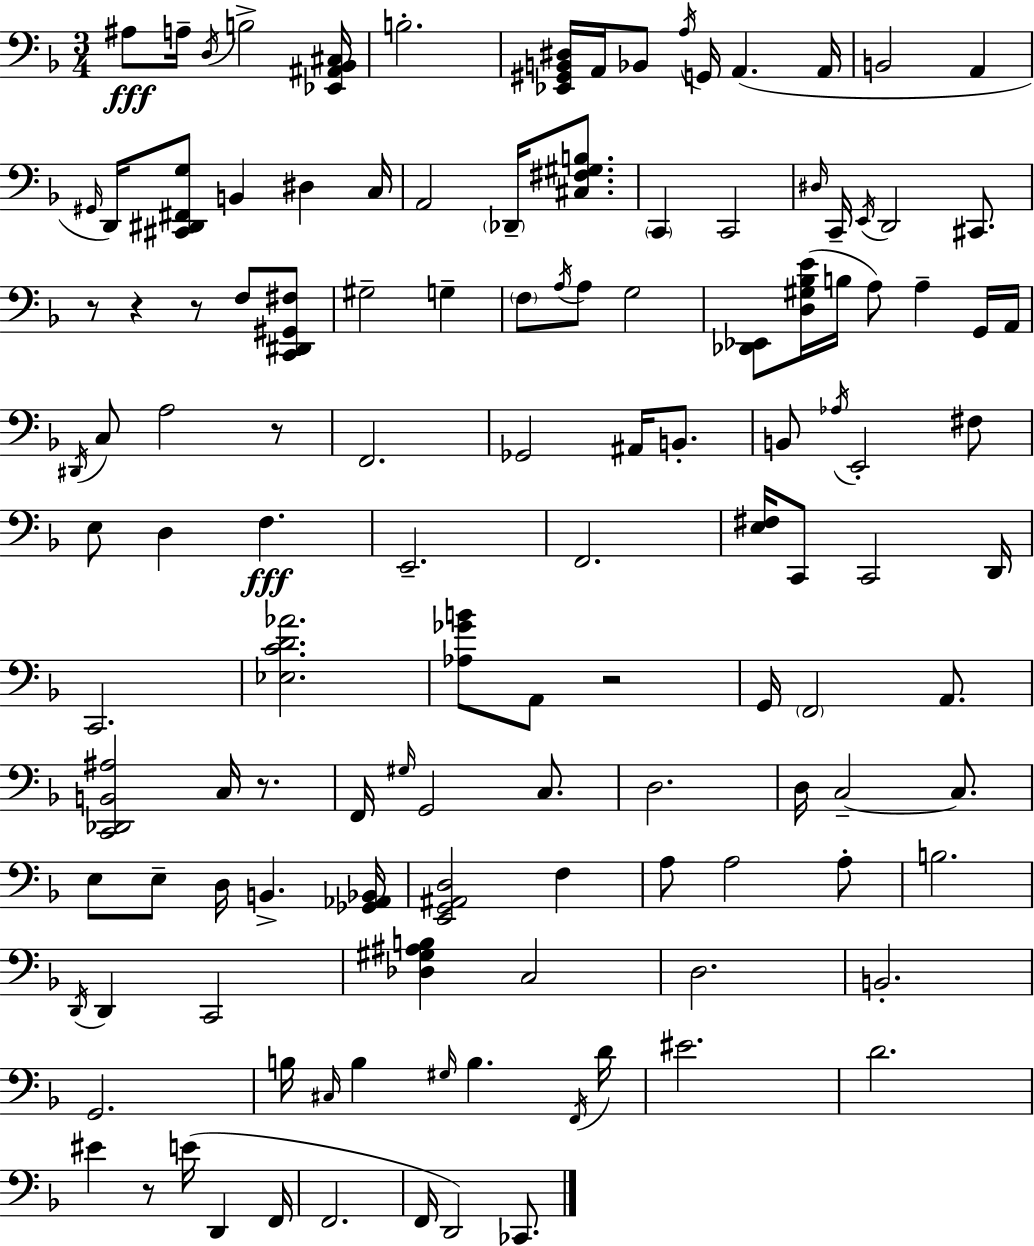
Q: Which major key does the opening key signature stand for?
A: F major